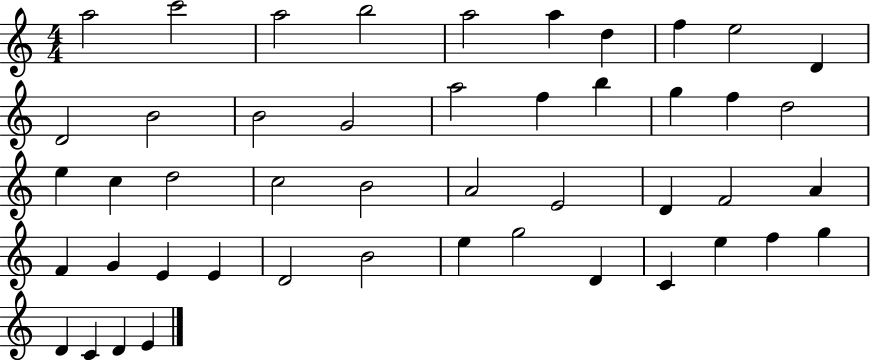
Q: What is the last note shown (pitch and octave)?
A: E4